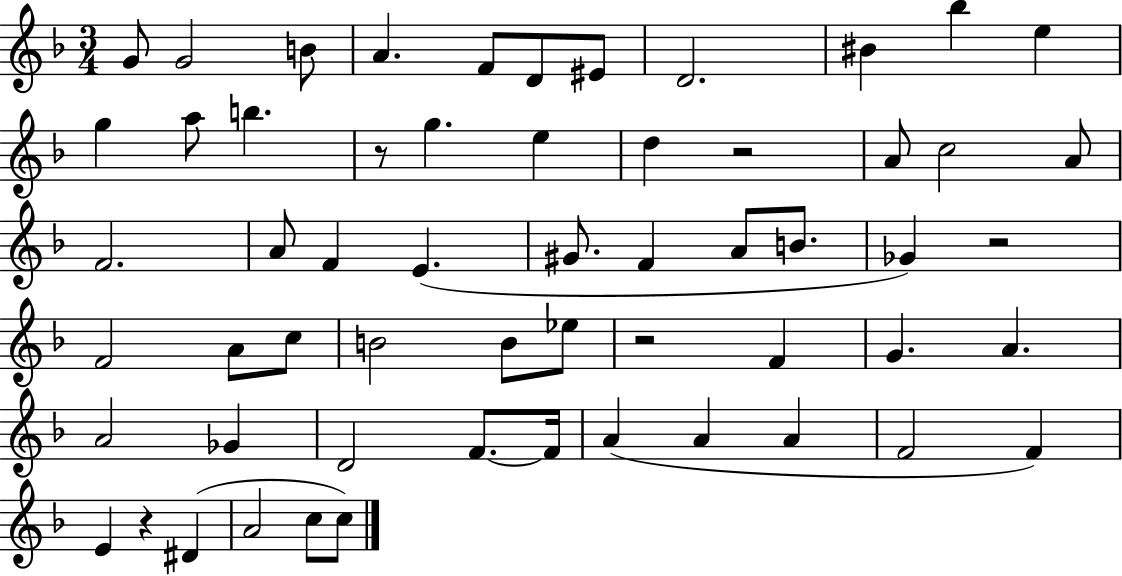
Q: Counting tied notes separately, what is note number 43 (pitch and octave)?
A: F4